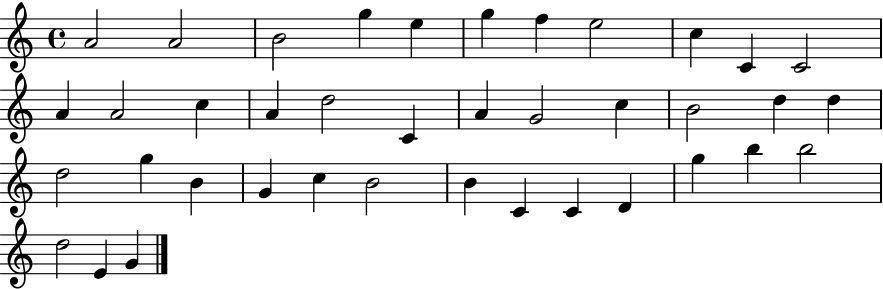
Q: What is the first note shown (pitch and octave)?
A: A4